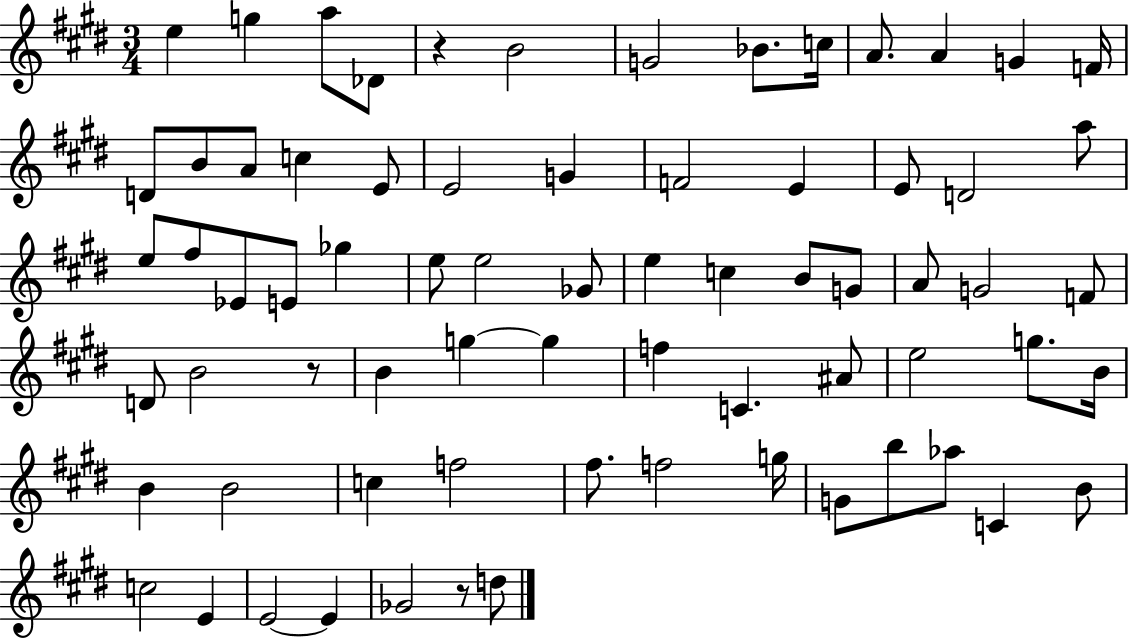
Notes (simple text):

E5/q G5/q A5/e Db4/e R/q B4/h G4/h Bb4/e. C5/s A4/e. A4/q G4/q F4/s D4/e B4/e A4/e C5/q E4/e E4/h G4/q F4/h E4/q E4/e D4/h A5/e E5/e F#5/e Eb4/e E4/e Gb5/q E5/e E5/h Gb4/e E5/q C5/q B4/e G4/e A4/e G4/h F4/e D4/e B4/h R/e B4/q G5/q G5/q F5/q C4/q. A#4/e E5/h G5/e. B4/s B4/q B4/h C5/q F5/h F#5/e. F5/h G5/s G4/e B5/e Ab5/e C4/q B4/e C5/h E4/q E4/h E4/q Gb4/h R/e D5/e